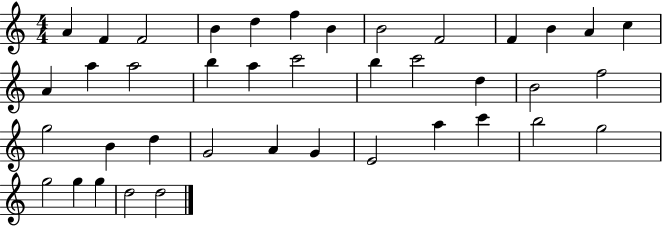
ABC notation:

X:1
T:
M:4/4
L:1/8
K:C
A2 F2 F4 | B2 d2 f2 B2 | B4 F4 | F2 B2 A2 c2 |
A2 a2 a4 | b2 a2 c'4 | b2 c'4 d2 | B4 f4 |
g4 B2 d2 | G4 A2 G2 | E4 a2 c'2 | b4 g4 |
g4 g2 g2 | d4 d4 |]